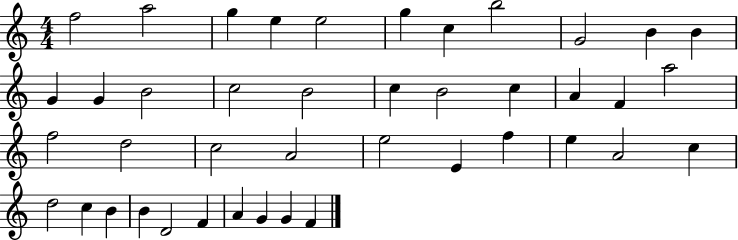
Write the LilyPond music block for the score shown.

{
  \clef treble
  \numericTimeSignature
  \time 4/4
  \key c \major
  f''2 a''2 | g''4 e''4 e''2 | g''4 c''4 b''2 | g'2 b'4 b'4 | \break g'4 g'4 b'2 | c''2 b'2 | c''4 b'2 c''4 | a'4 f'4 a''2 | \break f''2 d''2 | c''2 a'2 | e''2 e'4 f''4 | e''4 a'2 c''4 | \break d''2 c''4 b'4 | b'4 d'2 f'4 | a'4 g'4 g'4 f'4 | \bar "|."
}